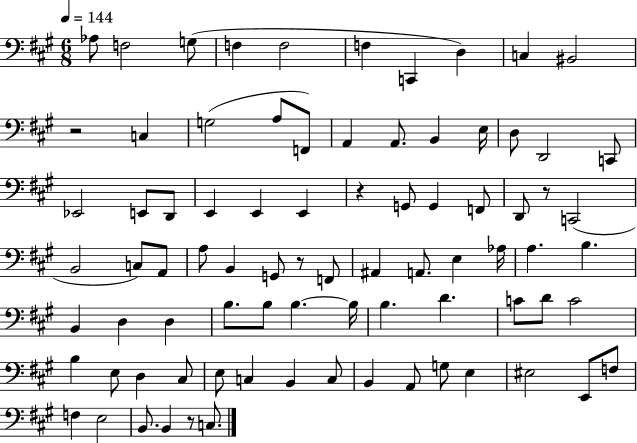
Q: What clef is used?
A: bass